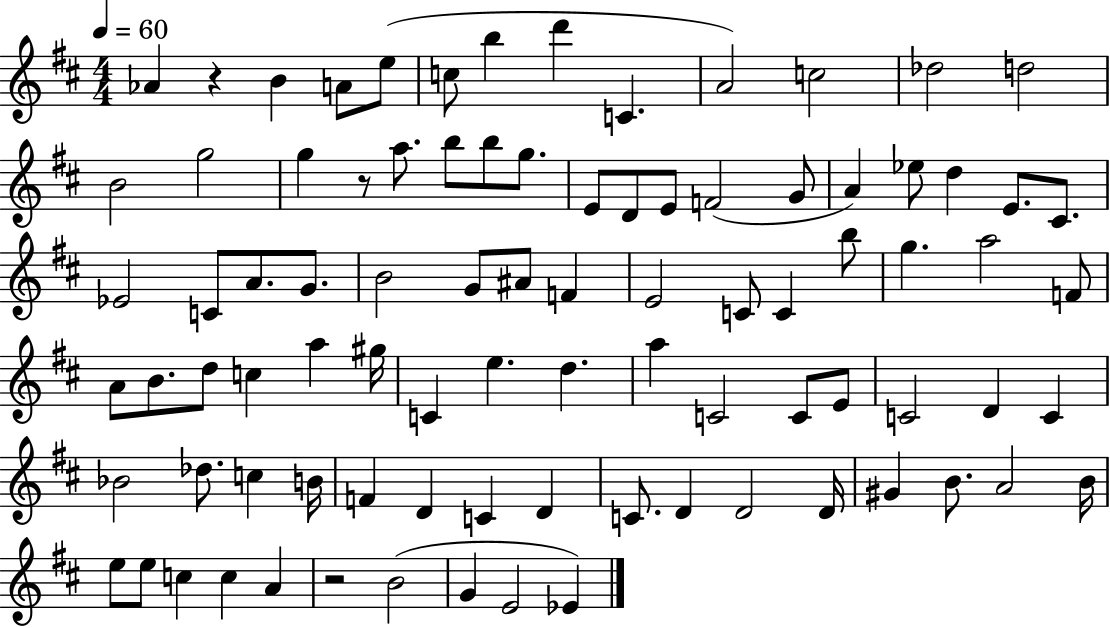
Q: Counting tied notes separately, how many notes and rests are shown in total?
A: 88